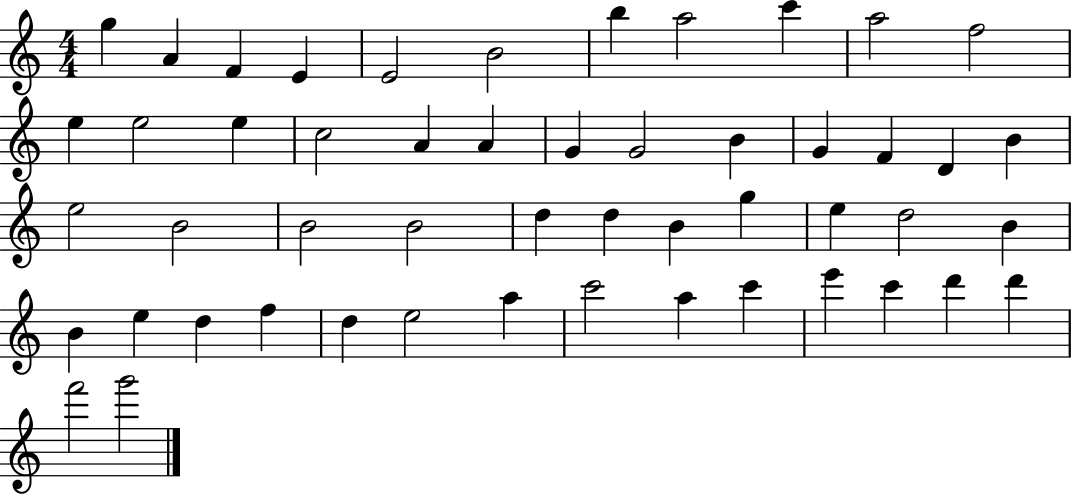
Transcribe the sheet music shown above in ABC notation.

X:1
T:
M:4/4
L:1/8
K:C
g2 A2 F2 E2 | E4 B4 | b2 a4 c'2 | a4 f4 |
e2 e4 e2 | c4 A2 A2 | G2 G4 B2 | G2 F2 D2 B2 |
e4 B4 | B4 B4 | d2 d2 B2 g2 | e2 d4 B2 |
B2 e2 d2 f2 | d2 e4 a2 | c'4 a2 c'2 | e'2 c'2 d'2 d'2 |
f'4 g'4 |]